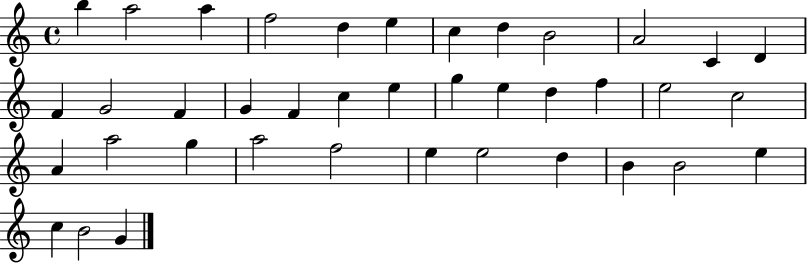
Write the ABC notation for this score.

X:1
T:
M:C
L:1/8
K:C
b2 a4 a2 | f4 d2 e2 | c2 d2 B4 | A4 C2 D2 |
F2 G4 F2 | G2 F2 c2 e2 | g2 e2 d2 f2 | e4 c4 |
A2 a4 g2 | a4 f4 | e2 e4 d2 | B2 B4 e2 |
c2 B4 G2 |]